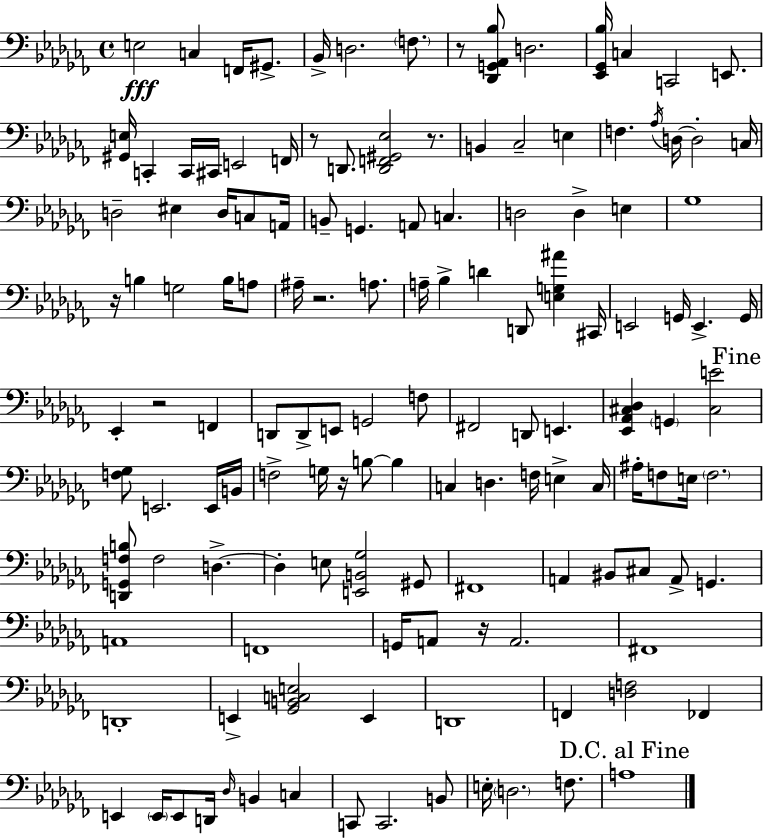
E3/h C3/q F2/s G#2/e. Bb2/s D3/h. F3/e. R/e [Db2,G2,Ab2,Bb3]/e D3/h. [Eb2,Gb2,Bb3]/s C3/q C2/h E2/e. [G#2,E3]/s C2/q C2/s C#2/s E2/h F2/s R/e D2/e. [D2,F2,G#2,Eb3]/h R/e. B2/q Cb3/h E3/q F3/q. {Ab3/s} D3/s D3/h C3/s D3/h E#3/q D3/s C3/e A2/s B2/e G2/q. A2/e C3/q. D3/h D3/q E3/q Gb3/w R/s B3/q G3/h B3/s A3/e A#3/s R/h. A3/e. A3/s Bb3/q D4/q D2/e [E3,G3,A#4]/q C#2/s E2/h G2/s E2/q. G2/s Eb2/q R/h F2/q D2/e D2/e E2/e G2/h F3/e F#2/h D2/e E2/q. [Eb2,Ab2,C#3,Db3]/q G2/q [C#3,E4]/h [F3,Gb3]/e E2/h. E2/s B2/s F3/h G3/s R/s B3/e B3/q C3/q D3/q. F3/s E3/q C3/s A#3/s F3/e E3/s F3/h. [D2,G2,F3,B3]/e F3/h D3/q. D3/q E3/e [E2,B2,Gb3]/h G#2/e F#2/w A2/q B#2/e C#3/e A2/e G2/q. A2/w F2/w G2/s A2/e R/s A2/h. F#2/w D2/w E2/q [Gb2,B2,C3,E3]/h E2/q D2/w F2/q [D3,F3]/h Fb2/q E2/q E2/s E2/e D2/s {Db3/s} B2/q C3/q C2/e C2/h. B2/e E3/s D3/h. F3/e. A3/w